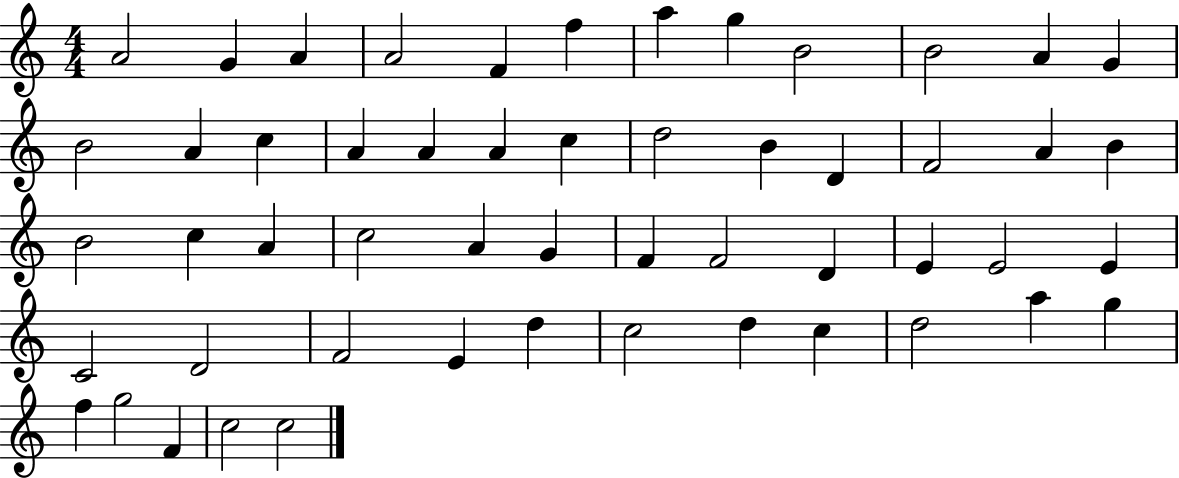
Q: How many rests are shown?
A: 0